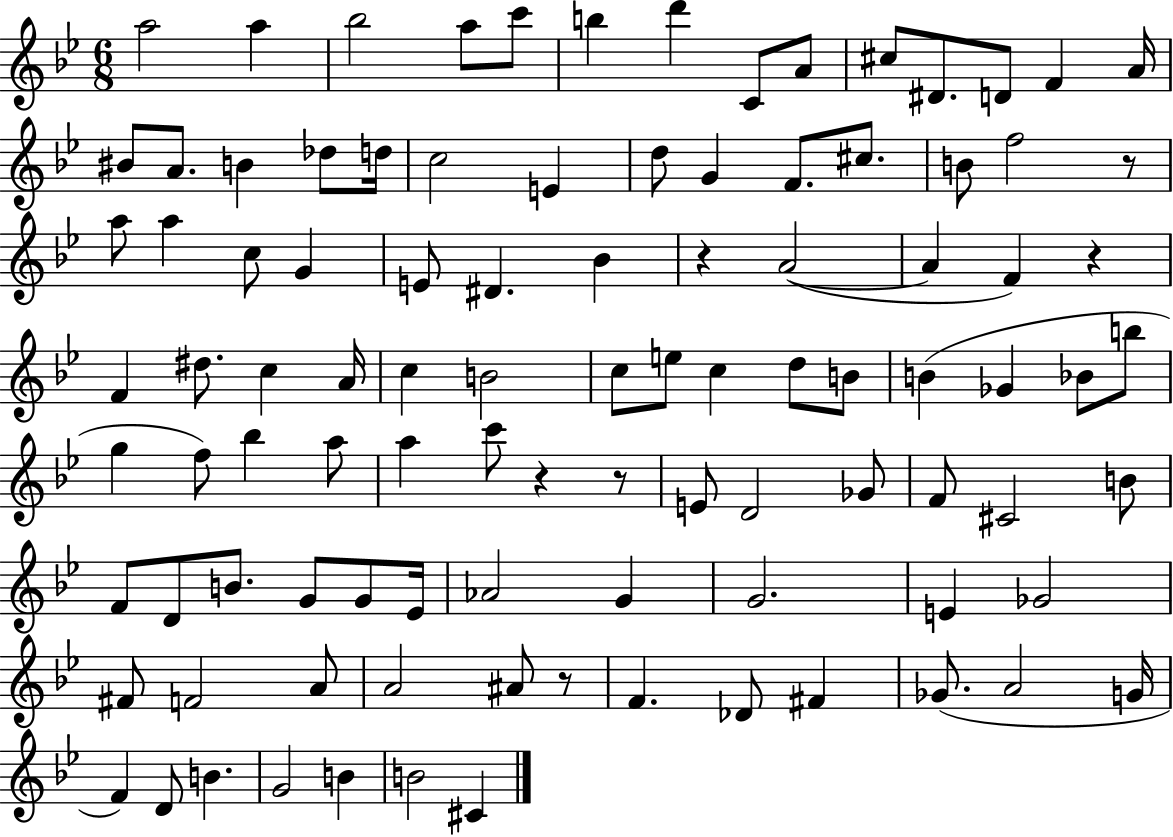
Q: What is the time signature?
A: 6/8